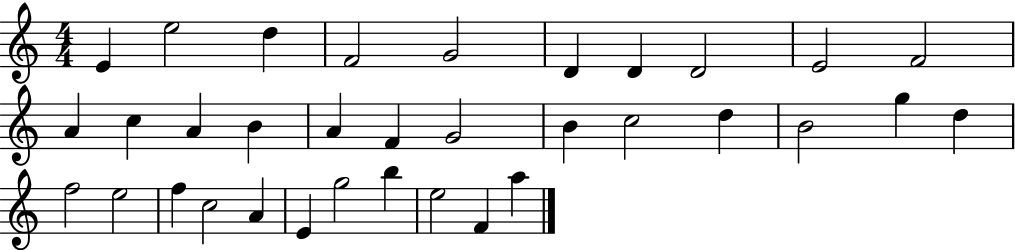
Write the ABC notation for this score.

X:1
T:
M:4/4
L:1/8
K:C
E2 e4 d2 | F4 G4 | D2 D2 D4 | E4 F4 |
A2 c2 A2 B2 | A2 F2 G4 | B2 c4 d2 | B4 g2 d2 |
f4 e4 | f2 c4 A2 | E2 g4 b2 | e4 F2 a2 |]